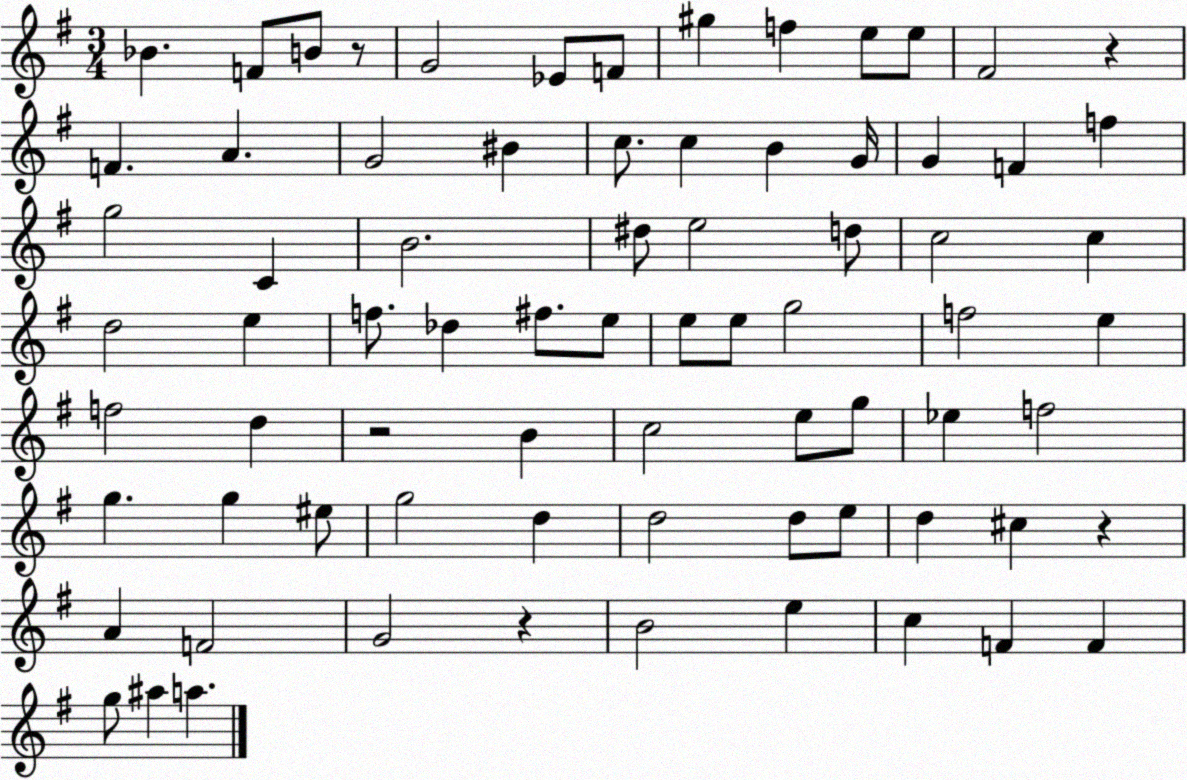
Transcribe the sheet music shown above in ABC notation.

X:1
T:
M:3/4
L:1/8
K:G
_B3 =F =B z | G4 _E =F | ^g2 =f2 e e | F4 z2 |
=F3 A3 | G4 ^B2 | c3/2 c2 B2 G/2 | G2 =F2 =f2 |
g4 C2 | B6 | ^d e4 =d | c4 c2 |
d4 e2 | =f3/2 _d2 ^f3/2 e | e e g4 | =f4 e2 |
=f4 d2 | z4 B2 | c4 e g | _e2 =f4 |
g3 g2 ^e | g4 d2 | d4 d e | d2 ^c2 z2 |
A2 =F4 | G4 z2 | B4 e2 | c2 =F2 =F2 |
g ^a2 =a3 |]